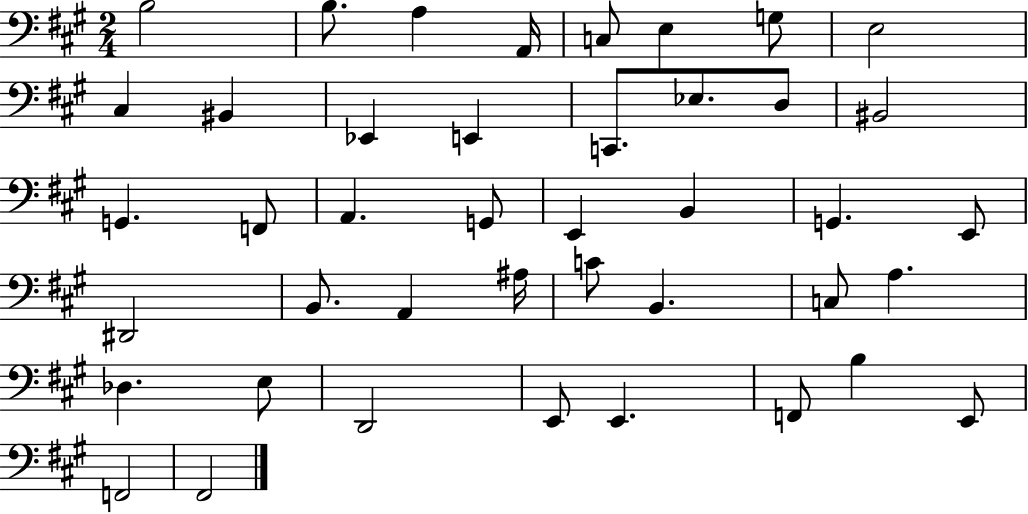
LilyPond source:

{
  \clef bass
  \numericTimeSignature
  \time 2/4
  \key a \major
  b2 | b8. a4 a,16 | c8 e4 g8 | e2 | \break cis4 bis,4 | ees,4 e,4 | c,8. ees8. d8 | bis,2 | \break g,4. f,8 | a,4. g,8 | e,4 b,4 | g,4. e,8 | \break dis,2 | b,8. a,4 ais16 | c'8 b,4. | c8 a4. | \break des4. e8 | d,2 | e,8 e,4. | f,8 b4 e,8 | \break f,2 | fis,2 | \bar "|."
}